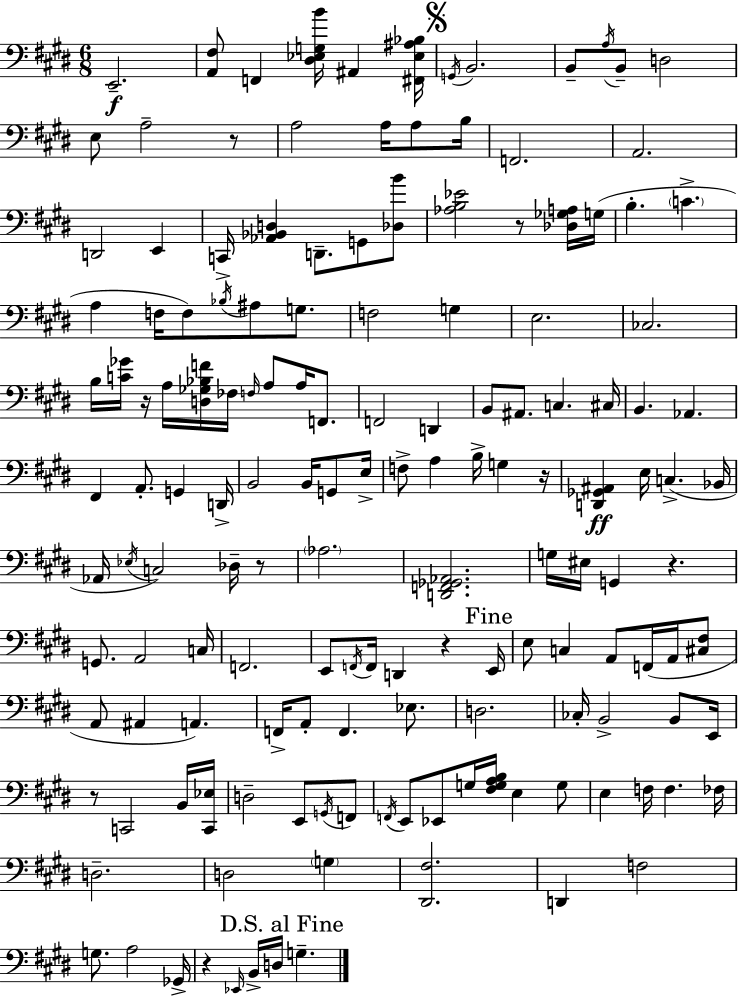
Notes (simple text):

E2/h. [A2,F#3]/e F2/q [D#3,Eb3,G3,B4]/s A#2/q [F#2,Eb3,A#3,Bb3]/s {G2/s} B2/h. B2/e {A3/s} B2/e D3/h E3/e A3/h R/e A3/h A3/s A3/e B3/s F2/h. A2/h. D2/h E2/q C2/s [Ab2,Bb2,D3]/q D2/e. G2/e [Db3,B4]/e [Ab3,B3,Eb4]/h R/e [Db3,Gb3,A3]/s G3/s B3/q. C4/q. A3/q F3/s F3/e {Bb3/s} A#3/e G3/e. F3/h G3/q E3/h. Cb3/h. B3/s [C4,Gb4]/s R/s A3/s [D3,Gb3,Bb3,F4]/s Fb3/s {F3/s} A3/e A3/s F2/e. F2/h D2/q B2/e A#2/e. C3/q. C#3/s B2/q. Ab2/q. F#2/q A2/e. G2/q D2/s B2/h B2/s G2/e E3/s F3/e A3/q B3/s G3/q R/s [D2,Gb2,A#2]/q E3/s C3/q. Bb2/s Ab2/s {Eb3/s} C3/h Db3/s R/e Ab3/h. [D2,F2,Gb2,Ab2]/h. G3/s E#3/s G2/q R/q. G2/e. A2/h C3/s F2/h. E2/e {F2/s} F2/s D2/q R/q E2/s E3/e C3/q A2/e F2/s A2/s [C#3,F#3]/e A2/e A#2/q A2/q. F2/s A2/e F2/q. Eb3/e. D3/h. Cb3/s B2/h B2/e E2/s R/e C2/h B2/s [C2,Eb3]/s D3/h E2/e {G2/s} F2/e {F2/s} E2/e Eb2/e G3/s [F#3,G3,A3,B3]/s E3/q G3/e E3/q F3/s F3/q. Fb3/s D3/h. D3/h G3/q [D#2,F#3]/h. D2/q F3/h G3/e. A3/h Gb2/s R/q {Eb2/s} B2/s D3/s G3/q.